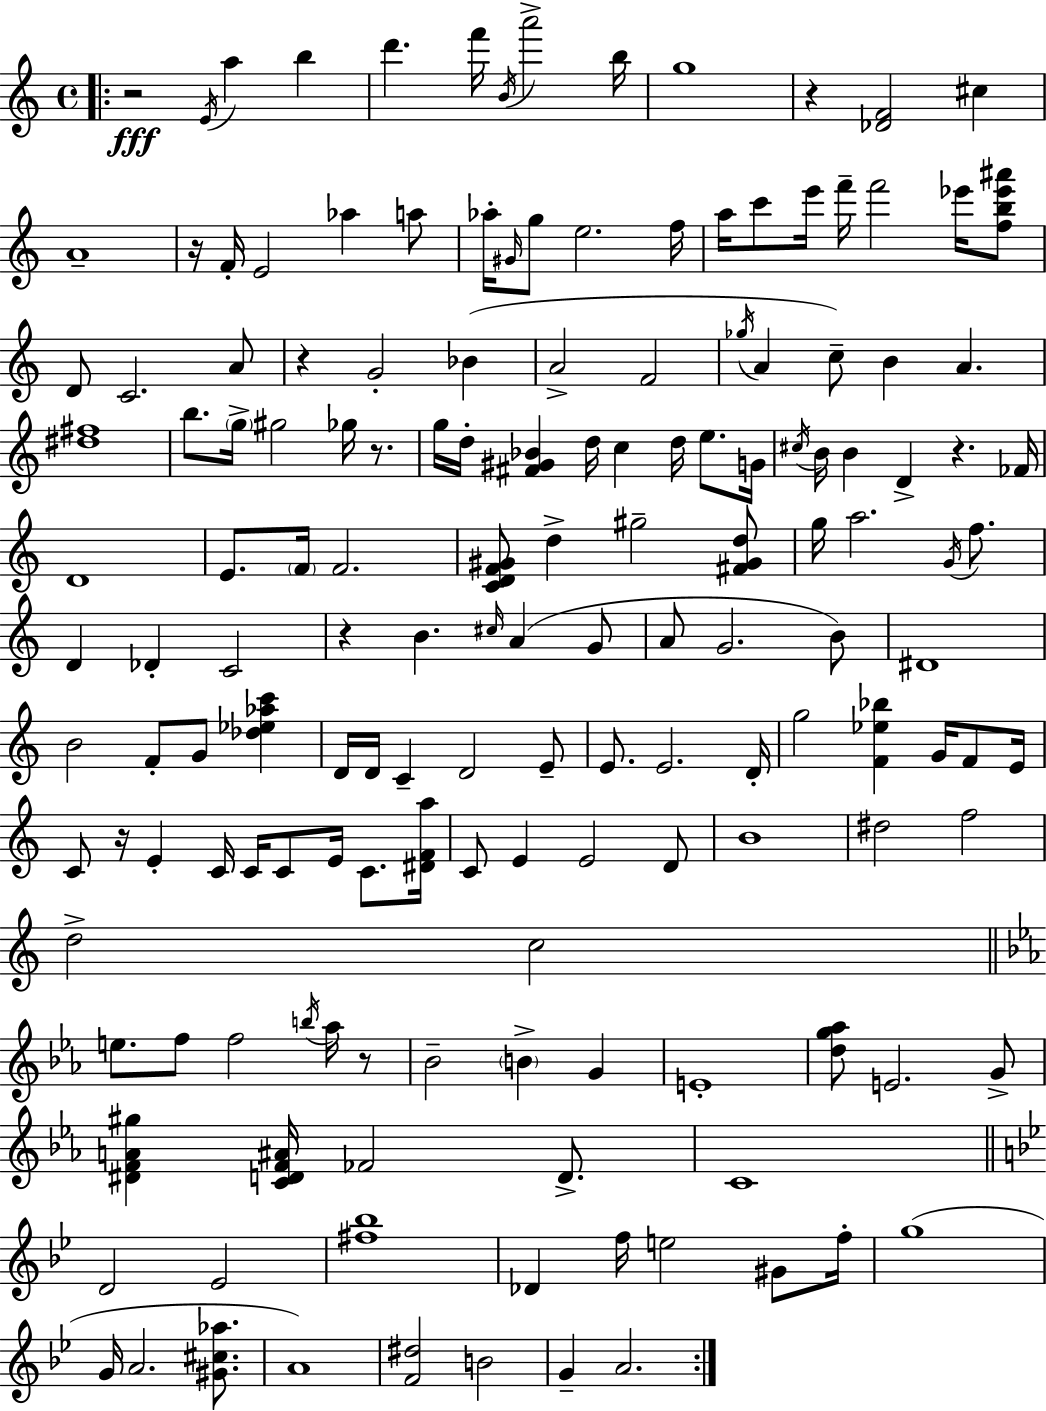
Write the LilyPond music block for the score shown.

{
  \clef treble
  \time 4/4
  \defaultTimeSignature
  \key a \minor
  \repeat volta 2 { \bar ".|:" r2\fff \acciaccatura { e'16 } a''4 b''4 | d'''4. f'''16 \acciaccatura { b'16 } a'''2-> b''16 | g''1 | r4 <des' f'>2 cis''4 | \break a'1-- | r16 f'16-. e'2 aes''4 a''8 | aes''16-. \grace { gis'16 } g''8 e''2. f''16 | a''16 c'''8 e'''16 f'''16-- f'''2 ees'''16 <f'' b'' ees''' ais'''>8 | \break d'8 c'2. a'8 | r4 g'2-. bes'4( | a'2-> f'2 | \acciaccatura { ges''16 } a'4 c''8--) b'4 a'4. | \break <dis'' fis''>1 | b''8. \parenthesize g''16-> gis''2 ges''16 r8. | g''16 d''16-. <fis' gis' bes'>4 d''16 c''4 d''16 e''8. g'16 | \acciaccatura { cis''16 } b'16 b'4 d'4-> r4. fes'16 | \break d'1 | e'8. \parenthesize f'16 f'2. | <c' d' f' gis'>8 d''4-> gis''2-- <fis' gis' d''>8 | g''16 a''2. \acciaccatura { g'16 } f''8. | \break d'4 des'4-. c'2 | r4 b'4. \grace { cis''16 } a'4( g'8 | a'8 g'2. b'8) | dis'1 | \break b'2 f'8-. g'8 <des'' ees'' aes'' c'''>4 | d'16 d'16 c'4-- d'2 e'8-- | e'8. e'2. d'16-. | g''2 <f' ees'' bes''>4 g'16 f'8 e'16 | \break c'8 r16 e'4-. c'16 c'16 c'8 e'16 c'8. <dis' f' a''>16 | c'8 e'4 e'2 d'8 | b'1 | dis''2 f''2 | \break d''2-> c''2 | \bar "||" \break \key c \minor e''8. f''8 f''2 \acciaccatura { b''16 } aes''16 r8 | bes'2-- \parenthesize b'4-> g'4 | e'1-. | <d'' g'' aes''>8 e'2. g'8-> | \break <dis' f' a' gis''>4 <c' d' f' ais'>16 fes'2 d'8.-> | c'1 | \bar "||" \break \key g \minor d'2 ees'2 | <fis'' bes''>1 | des'4 f''16 e''2 gis'8 f''16-. | g''1( | \break g'16 a'2. <gis' cis'' aes''>8. | a'1) | <f' dis''>2 b'2 | g'4-- a'2. | \break }
}